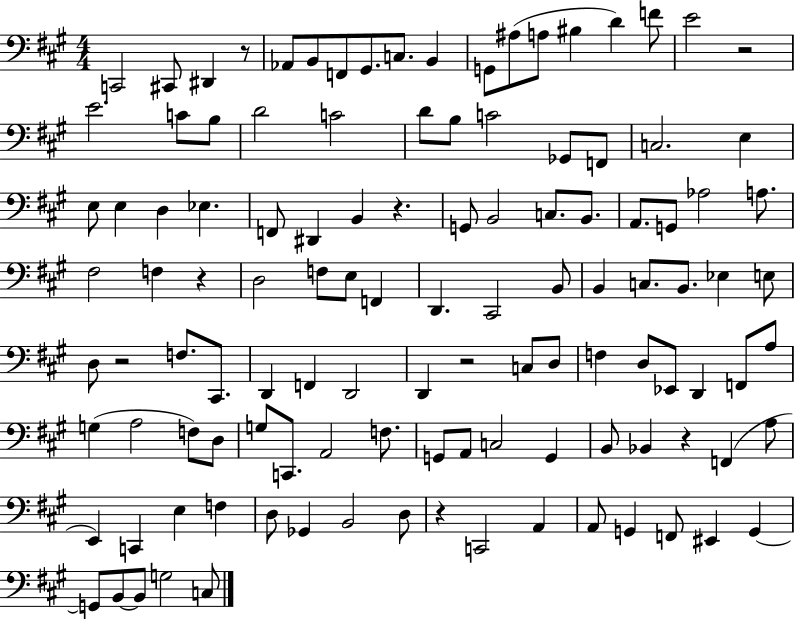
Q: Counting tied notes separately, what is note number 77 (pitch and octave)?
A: G3